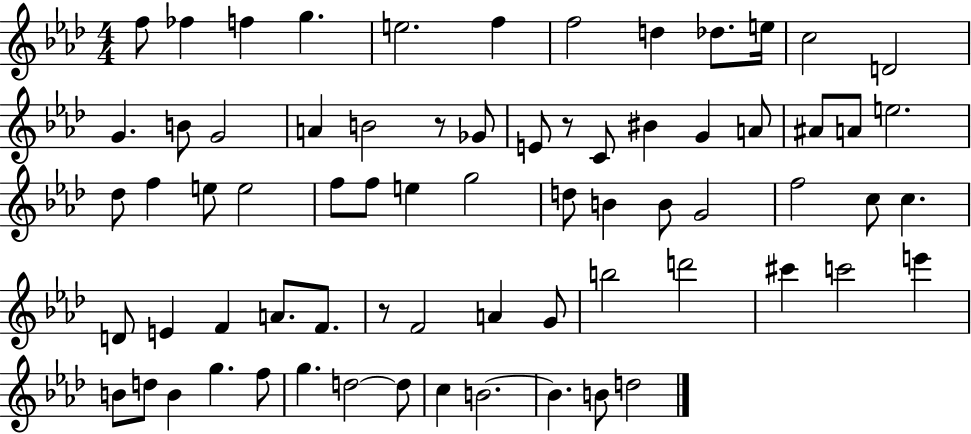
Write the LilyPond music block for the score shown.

{
  \clef treble
  \numericTimeSignature
  \time 4/4
  \key aes \major
  f''8 fes''4 f''4 g''4. | e''2. f''4 | f''2 d''4 des''8. e''16 | c''2 d'2 | \break g'4. b'8 g'2 | a'4 b'2 r8 ges'8 | e'8 r8 c'8 bis'4 g'4 a'8 | ais'8 a'8 e''2. | \break des''8 f''4 e''8 e''2 | f''8 f''8 e''4 g''2 | d''8 b'4 b'8 g'2 | f''2 c''8 c''4. | \break d'8 e'4 f'4 a'8. f'8. | r8 f'2 a'4 g'8 | b''2 d'''2 | cis'''4 c'''2 e'''4 | \break b'8 d''8 b'4 g''4. f''8 | g''4. d''2~ d''8 | c''4 b'2.~ | b'4. b'8 d''2 | \break \bar "|."
}